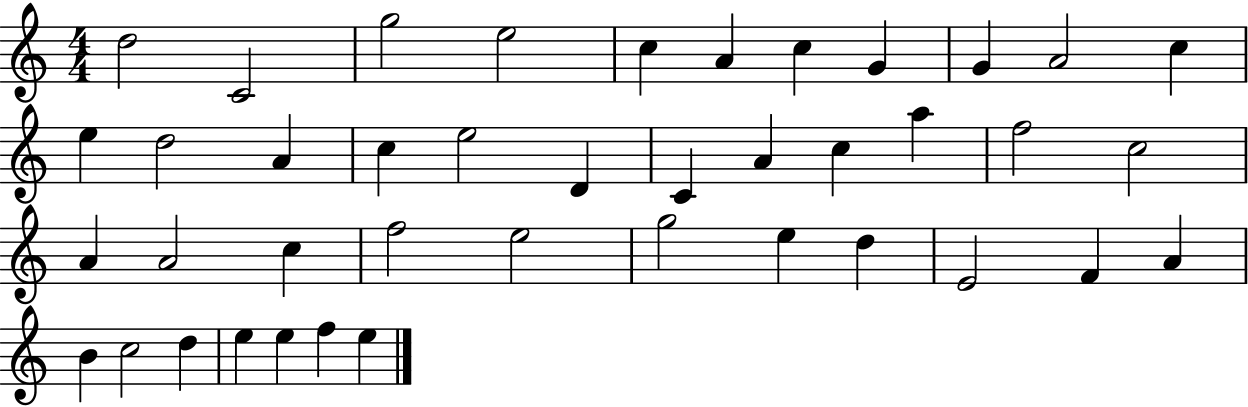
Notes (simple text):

D5/h C4/h G5/h E5/h C5/q A4/q C5/q G4/q G4/q A4/h C5/q E5/q D5/h A4/q C5/q E5/h D4/q C4/q A4/q C5/q A5/q F5/h C5/h A4/q A4/h C5/q F5/h E5/h G5/h E5/q D5/q E4/h F4/q A4/q B4/q C5/h D5/q E5/q E5/q F5/q E5/q